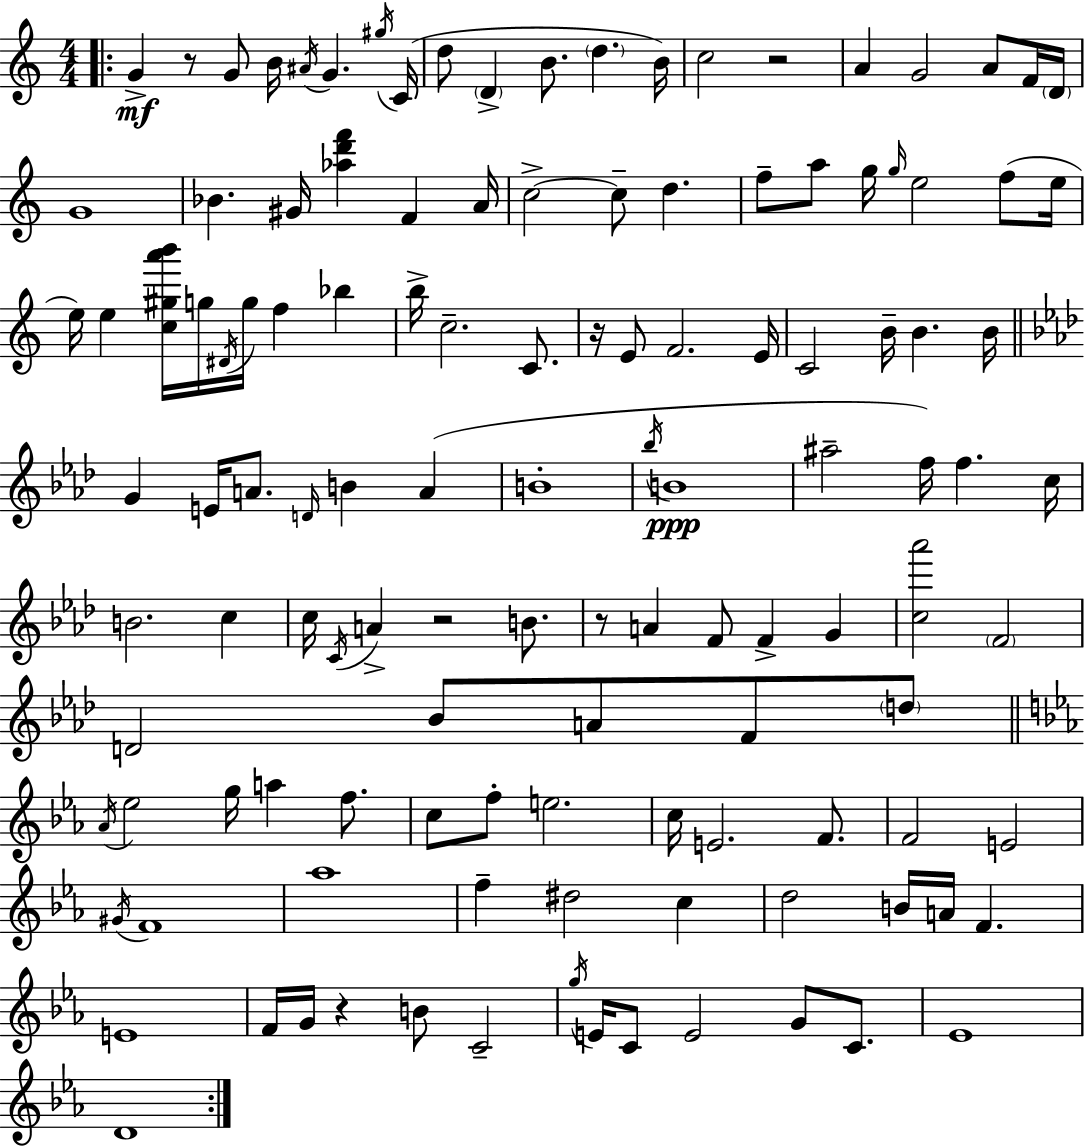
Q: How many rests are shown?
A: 6